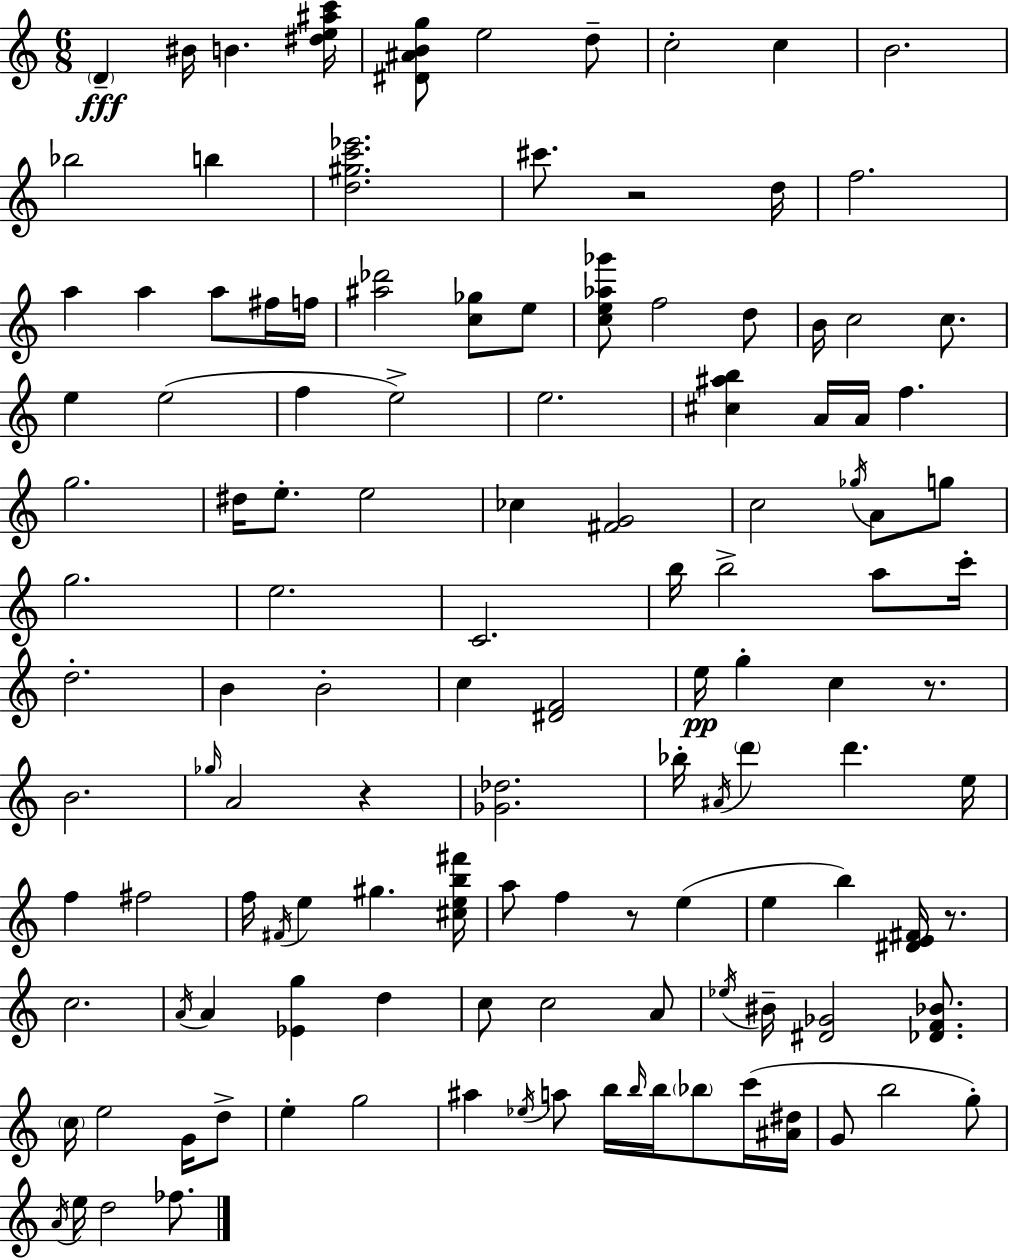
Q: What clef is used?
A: treble